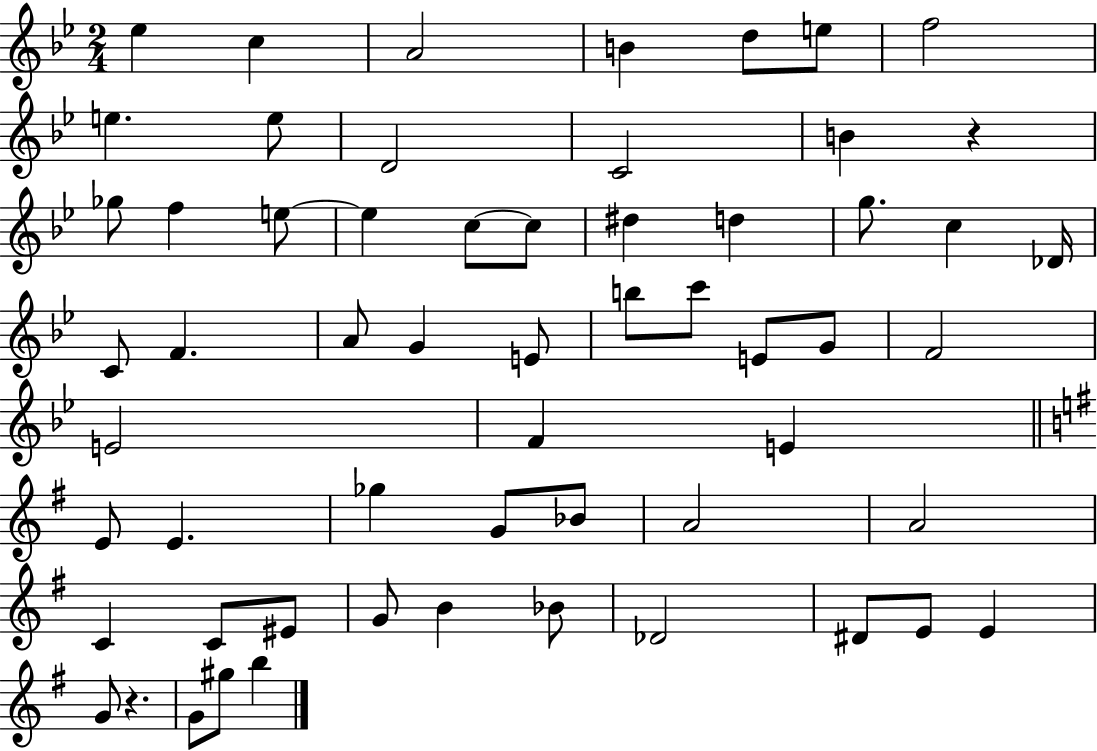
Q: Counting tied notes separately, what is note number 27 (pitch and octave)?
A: G4